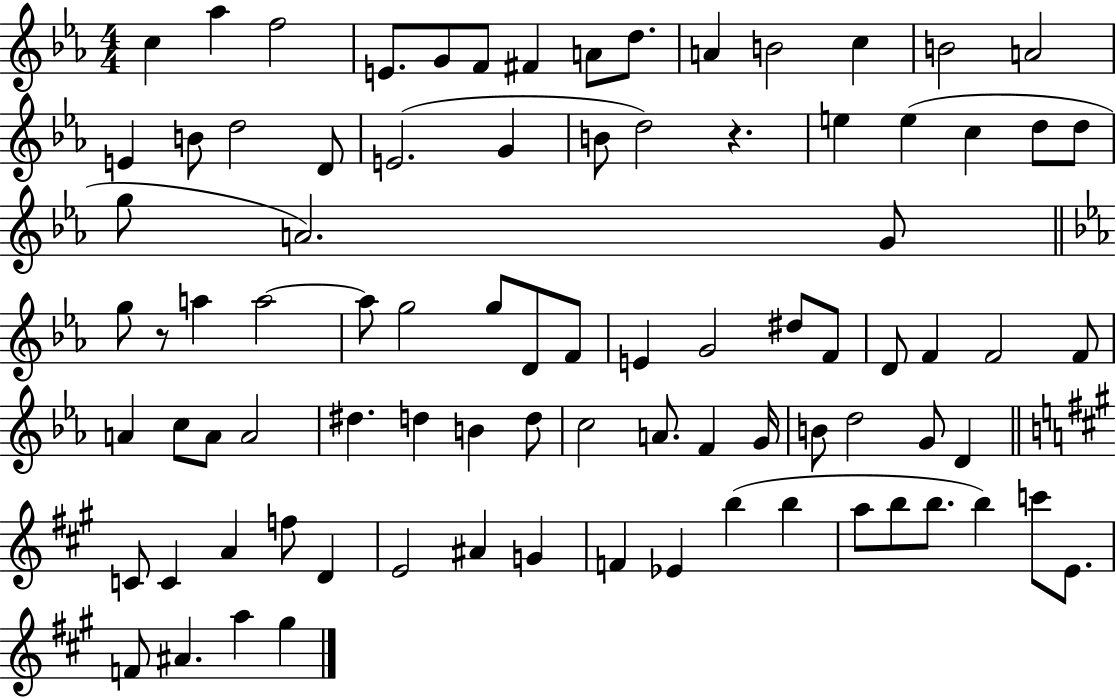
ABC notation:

X:1
T:
M:4/4
L:1/8
K:Eb
c2 a2 f4 | =E3/2 G F ^F2 =A d3/2 | =A2 =B4 c2 | =B4 =A4 |
=E2 =B d4 D | (=E6 G2 | =B d4) z3 | =e2 (=e2 c2 d d |
g =A6) G ||
K:Cm
g z =a2 =a4- | =a g4 g D F | =E2 G4 ^d F | D F2 F4 F |
=A2 c =A =A4 | ^d3 =d2 =B2 =d | c4 =A3/2 F2 G/2 | =B d4 G D2 ||
K:A
=C =C2 A2 =f D2 | E4 ^A2 =G2 | =F2 _E2 (b2 b2 | a b b3/2 b2) =c' E3/2 |
=F ^A3 =a2 g2 |]